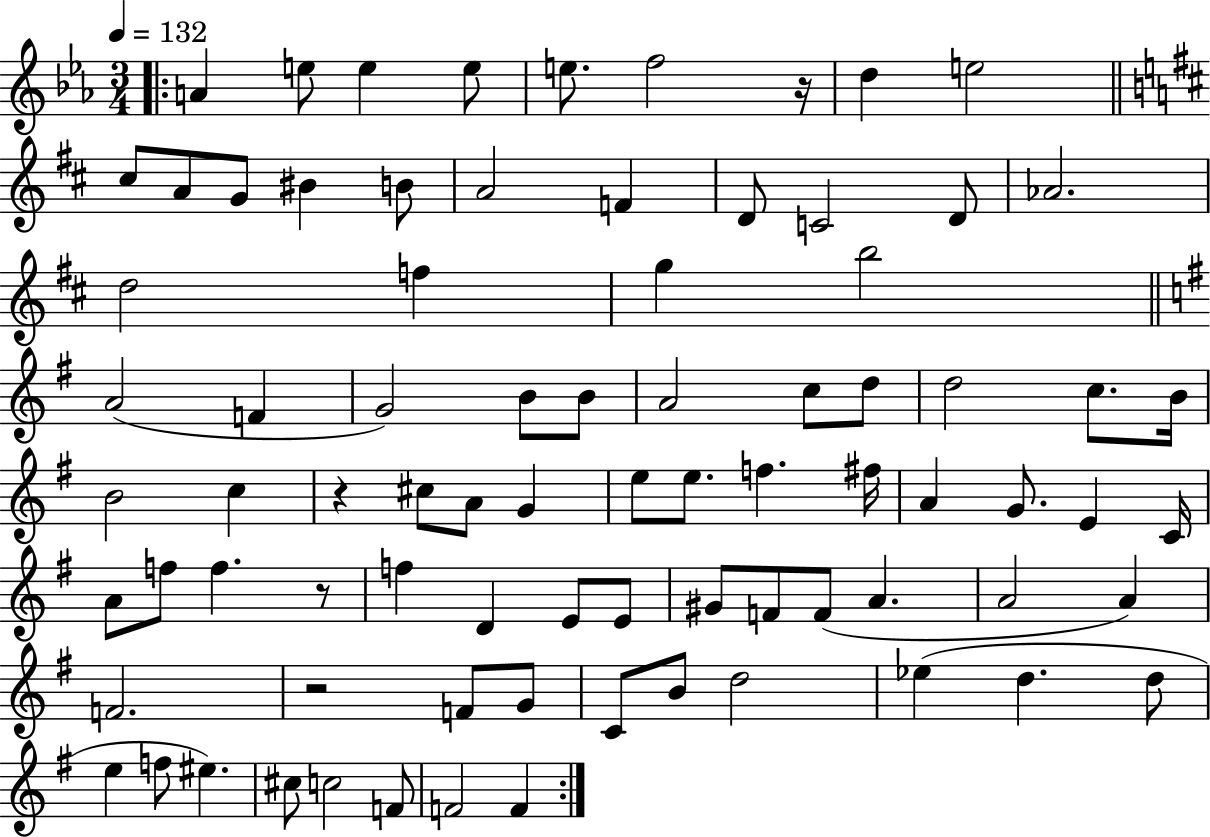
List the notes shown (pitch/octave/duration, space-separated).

A4/q E5/e E5/q E5/e E5/e. F5/h R/s D5/q E5/h C#5/e A4/e G4/e B#4/q B4/e A4/h F4/q D4/e C4/h D4/e Ab4/h. D5/h F5/q G5/q B5/h A4/h F4/q G4/h B4/e B4/e A4/h C5/e D5/e D5/h C5/e. B4/s B4/h C5/q R/q C#5/e A4/e G4/q E5/e E5/e. F5/q. F#5/s A4/q G4/e. E4/q C4/s A4/e F5/e F5/q. R/e F5/q D4/q E4/e E4/e G#4/e F4/e F4/e A4/q. A4/h A4/q F4/h. R/h F4/e G4/e C4/e B4/e D5/h Eb5/q D5/q. D5/e E5/q F5/e E#5/q. C#5/e C5/h F4/e F4/h F4/q